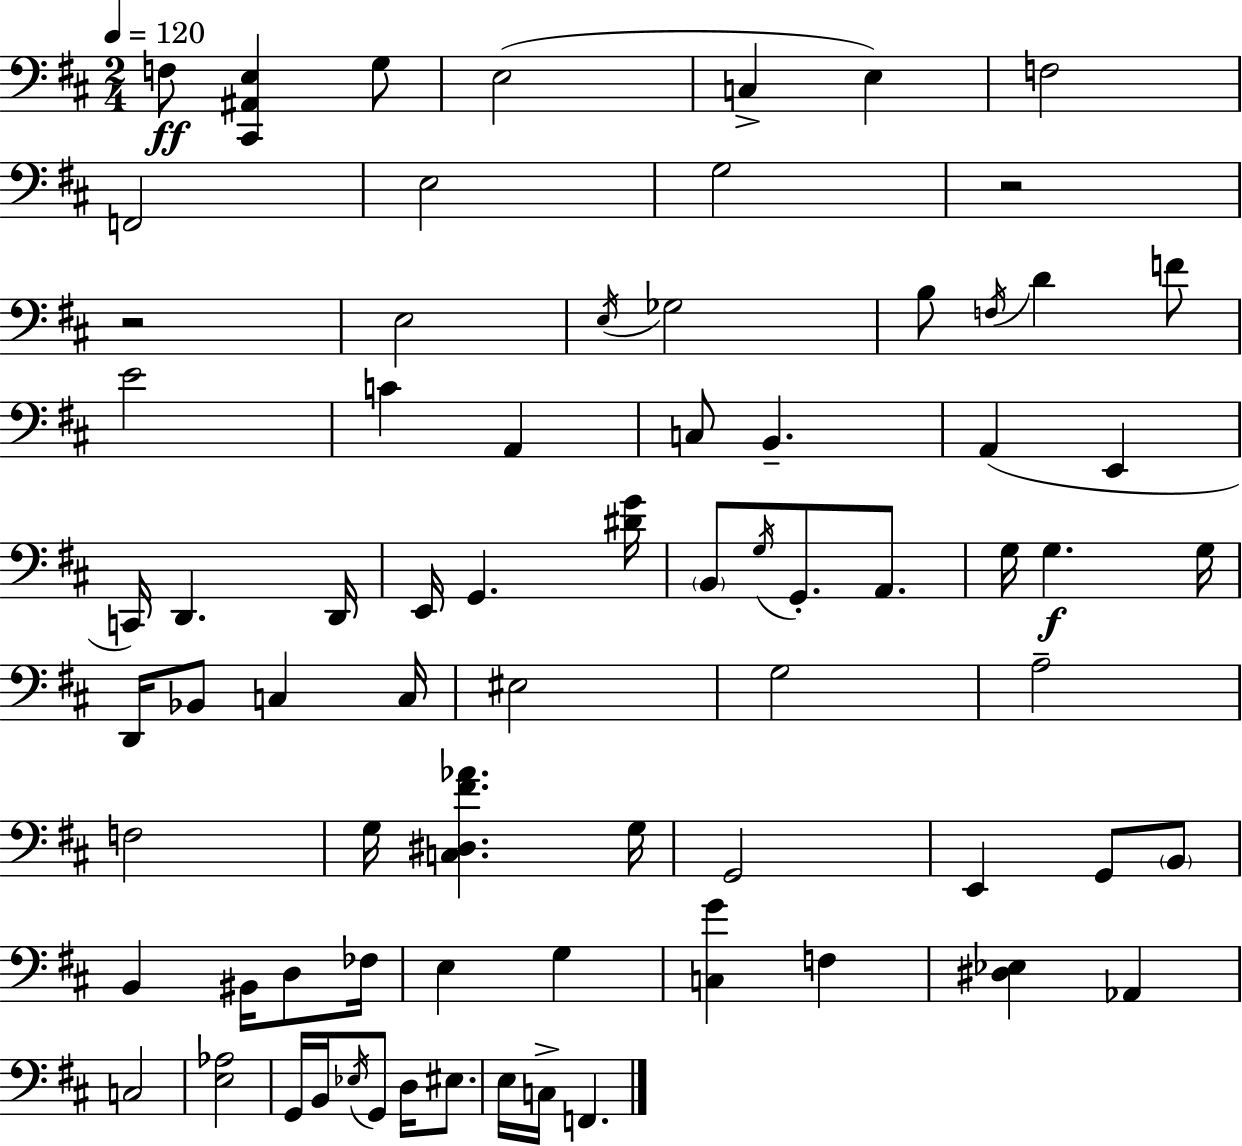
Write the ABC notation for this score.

X:1
T:
M:2/4
L:1/8
Q:1/4=120
K:D clef=bass
!ff!=F, [C,,^A,,E,]2 G, | (E,4 | !accent!=C,2 E,2) | =F,4 |
=F,,4 | E,4 | G,4 | z4 |
z4 | E,4 | {/E,/2} _G,4 | B, {/=F,/2} D2 =F |
E4 | =C2 A,,2 | =C, !tenuto!B,,3 | (A,,2 E,,2 |
=C,,/2) D,,3 D,,/2 | E,,/2 G,,3 [^DG]/2 | B,, {/G,/2} .G,,3/2 A,,3/2 | G,/2 !f!G,3 G,/2 |
D,,/2 _B,, =C,2 =C,/2 | ^E,4 | G,4 | !tenuto!A,4 |
=F,4 | G,/2 [=C,^D,F_A]3 G,/2 | G,,4 | E,,2 G,, B,, |
B,,2 ^B,,/2 D, _F,/2 | E,2 G,2 | [=C,G]2 =F,2 | [^D,_E,]2 _A,,2 |
=C,4 | [E,_A,]4 | G,,/2 B,,/2 {/_E,/2} G,, D,/2 ^E,3/2 | E,/2 !accent!=C,/2 =F,,3 |]